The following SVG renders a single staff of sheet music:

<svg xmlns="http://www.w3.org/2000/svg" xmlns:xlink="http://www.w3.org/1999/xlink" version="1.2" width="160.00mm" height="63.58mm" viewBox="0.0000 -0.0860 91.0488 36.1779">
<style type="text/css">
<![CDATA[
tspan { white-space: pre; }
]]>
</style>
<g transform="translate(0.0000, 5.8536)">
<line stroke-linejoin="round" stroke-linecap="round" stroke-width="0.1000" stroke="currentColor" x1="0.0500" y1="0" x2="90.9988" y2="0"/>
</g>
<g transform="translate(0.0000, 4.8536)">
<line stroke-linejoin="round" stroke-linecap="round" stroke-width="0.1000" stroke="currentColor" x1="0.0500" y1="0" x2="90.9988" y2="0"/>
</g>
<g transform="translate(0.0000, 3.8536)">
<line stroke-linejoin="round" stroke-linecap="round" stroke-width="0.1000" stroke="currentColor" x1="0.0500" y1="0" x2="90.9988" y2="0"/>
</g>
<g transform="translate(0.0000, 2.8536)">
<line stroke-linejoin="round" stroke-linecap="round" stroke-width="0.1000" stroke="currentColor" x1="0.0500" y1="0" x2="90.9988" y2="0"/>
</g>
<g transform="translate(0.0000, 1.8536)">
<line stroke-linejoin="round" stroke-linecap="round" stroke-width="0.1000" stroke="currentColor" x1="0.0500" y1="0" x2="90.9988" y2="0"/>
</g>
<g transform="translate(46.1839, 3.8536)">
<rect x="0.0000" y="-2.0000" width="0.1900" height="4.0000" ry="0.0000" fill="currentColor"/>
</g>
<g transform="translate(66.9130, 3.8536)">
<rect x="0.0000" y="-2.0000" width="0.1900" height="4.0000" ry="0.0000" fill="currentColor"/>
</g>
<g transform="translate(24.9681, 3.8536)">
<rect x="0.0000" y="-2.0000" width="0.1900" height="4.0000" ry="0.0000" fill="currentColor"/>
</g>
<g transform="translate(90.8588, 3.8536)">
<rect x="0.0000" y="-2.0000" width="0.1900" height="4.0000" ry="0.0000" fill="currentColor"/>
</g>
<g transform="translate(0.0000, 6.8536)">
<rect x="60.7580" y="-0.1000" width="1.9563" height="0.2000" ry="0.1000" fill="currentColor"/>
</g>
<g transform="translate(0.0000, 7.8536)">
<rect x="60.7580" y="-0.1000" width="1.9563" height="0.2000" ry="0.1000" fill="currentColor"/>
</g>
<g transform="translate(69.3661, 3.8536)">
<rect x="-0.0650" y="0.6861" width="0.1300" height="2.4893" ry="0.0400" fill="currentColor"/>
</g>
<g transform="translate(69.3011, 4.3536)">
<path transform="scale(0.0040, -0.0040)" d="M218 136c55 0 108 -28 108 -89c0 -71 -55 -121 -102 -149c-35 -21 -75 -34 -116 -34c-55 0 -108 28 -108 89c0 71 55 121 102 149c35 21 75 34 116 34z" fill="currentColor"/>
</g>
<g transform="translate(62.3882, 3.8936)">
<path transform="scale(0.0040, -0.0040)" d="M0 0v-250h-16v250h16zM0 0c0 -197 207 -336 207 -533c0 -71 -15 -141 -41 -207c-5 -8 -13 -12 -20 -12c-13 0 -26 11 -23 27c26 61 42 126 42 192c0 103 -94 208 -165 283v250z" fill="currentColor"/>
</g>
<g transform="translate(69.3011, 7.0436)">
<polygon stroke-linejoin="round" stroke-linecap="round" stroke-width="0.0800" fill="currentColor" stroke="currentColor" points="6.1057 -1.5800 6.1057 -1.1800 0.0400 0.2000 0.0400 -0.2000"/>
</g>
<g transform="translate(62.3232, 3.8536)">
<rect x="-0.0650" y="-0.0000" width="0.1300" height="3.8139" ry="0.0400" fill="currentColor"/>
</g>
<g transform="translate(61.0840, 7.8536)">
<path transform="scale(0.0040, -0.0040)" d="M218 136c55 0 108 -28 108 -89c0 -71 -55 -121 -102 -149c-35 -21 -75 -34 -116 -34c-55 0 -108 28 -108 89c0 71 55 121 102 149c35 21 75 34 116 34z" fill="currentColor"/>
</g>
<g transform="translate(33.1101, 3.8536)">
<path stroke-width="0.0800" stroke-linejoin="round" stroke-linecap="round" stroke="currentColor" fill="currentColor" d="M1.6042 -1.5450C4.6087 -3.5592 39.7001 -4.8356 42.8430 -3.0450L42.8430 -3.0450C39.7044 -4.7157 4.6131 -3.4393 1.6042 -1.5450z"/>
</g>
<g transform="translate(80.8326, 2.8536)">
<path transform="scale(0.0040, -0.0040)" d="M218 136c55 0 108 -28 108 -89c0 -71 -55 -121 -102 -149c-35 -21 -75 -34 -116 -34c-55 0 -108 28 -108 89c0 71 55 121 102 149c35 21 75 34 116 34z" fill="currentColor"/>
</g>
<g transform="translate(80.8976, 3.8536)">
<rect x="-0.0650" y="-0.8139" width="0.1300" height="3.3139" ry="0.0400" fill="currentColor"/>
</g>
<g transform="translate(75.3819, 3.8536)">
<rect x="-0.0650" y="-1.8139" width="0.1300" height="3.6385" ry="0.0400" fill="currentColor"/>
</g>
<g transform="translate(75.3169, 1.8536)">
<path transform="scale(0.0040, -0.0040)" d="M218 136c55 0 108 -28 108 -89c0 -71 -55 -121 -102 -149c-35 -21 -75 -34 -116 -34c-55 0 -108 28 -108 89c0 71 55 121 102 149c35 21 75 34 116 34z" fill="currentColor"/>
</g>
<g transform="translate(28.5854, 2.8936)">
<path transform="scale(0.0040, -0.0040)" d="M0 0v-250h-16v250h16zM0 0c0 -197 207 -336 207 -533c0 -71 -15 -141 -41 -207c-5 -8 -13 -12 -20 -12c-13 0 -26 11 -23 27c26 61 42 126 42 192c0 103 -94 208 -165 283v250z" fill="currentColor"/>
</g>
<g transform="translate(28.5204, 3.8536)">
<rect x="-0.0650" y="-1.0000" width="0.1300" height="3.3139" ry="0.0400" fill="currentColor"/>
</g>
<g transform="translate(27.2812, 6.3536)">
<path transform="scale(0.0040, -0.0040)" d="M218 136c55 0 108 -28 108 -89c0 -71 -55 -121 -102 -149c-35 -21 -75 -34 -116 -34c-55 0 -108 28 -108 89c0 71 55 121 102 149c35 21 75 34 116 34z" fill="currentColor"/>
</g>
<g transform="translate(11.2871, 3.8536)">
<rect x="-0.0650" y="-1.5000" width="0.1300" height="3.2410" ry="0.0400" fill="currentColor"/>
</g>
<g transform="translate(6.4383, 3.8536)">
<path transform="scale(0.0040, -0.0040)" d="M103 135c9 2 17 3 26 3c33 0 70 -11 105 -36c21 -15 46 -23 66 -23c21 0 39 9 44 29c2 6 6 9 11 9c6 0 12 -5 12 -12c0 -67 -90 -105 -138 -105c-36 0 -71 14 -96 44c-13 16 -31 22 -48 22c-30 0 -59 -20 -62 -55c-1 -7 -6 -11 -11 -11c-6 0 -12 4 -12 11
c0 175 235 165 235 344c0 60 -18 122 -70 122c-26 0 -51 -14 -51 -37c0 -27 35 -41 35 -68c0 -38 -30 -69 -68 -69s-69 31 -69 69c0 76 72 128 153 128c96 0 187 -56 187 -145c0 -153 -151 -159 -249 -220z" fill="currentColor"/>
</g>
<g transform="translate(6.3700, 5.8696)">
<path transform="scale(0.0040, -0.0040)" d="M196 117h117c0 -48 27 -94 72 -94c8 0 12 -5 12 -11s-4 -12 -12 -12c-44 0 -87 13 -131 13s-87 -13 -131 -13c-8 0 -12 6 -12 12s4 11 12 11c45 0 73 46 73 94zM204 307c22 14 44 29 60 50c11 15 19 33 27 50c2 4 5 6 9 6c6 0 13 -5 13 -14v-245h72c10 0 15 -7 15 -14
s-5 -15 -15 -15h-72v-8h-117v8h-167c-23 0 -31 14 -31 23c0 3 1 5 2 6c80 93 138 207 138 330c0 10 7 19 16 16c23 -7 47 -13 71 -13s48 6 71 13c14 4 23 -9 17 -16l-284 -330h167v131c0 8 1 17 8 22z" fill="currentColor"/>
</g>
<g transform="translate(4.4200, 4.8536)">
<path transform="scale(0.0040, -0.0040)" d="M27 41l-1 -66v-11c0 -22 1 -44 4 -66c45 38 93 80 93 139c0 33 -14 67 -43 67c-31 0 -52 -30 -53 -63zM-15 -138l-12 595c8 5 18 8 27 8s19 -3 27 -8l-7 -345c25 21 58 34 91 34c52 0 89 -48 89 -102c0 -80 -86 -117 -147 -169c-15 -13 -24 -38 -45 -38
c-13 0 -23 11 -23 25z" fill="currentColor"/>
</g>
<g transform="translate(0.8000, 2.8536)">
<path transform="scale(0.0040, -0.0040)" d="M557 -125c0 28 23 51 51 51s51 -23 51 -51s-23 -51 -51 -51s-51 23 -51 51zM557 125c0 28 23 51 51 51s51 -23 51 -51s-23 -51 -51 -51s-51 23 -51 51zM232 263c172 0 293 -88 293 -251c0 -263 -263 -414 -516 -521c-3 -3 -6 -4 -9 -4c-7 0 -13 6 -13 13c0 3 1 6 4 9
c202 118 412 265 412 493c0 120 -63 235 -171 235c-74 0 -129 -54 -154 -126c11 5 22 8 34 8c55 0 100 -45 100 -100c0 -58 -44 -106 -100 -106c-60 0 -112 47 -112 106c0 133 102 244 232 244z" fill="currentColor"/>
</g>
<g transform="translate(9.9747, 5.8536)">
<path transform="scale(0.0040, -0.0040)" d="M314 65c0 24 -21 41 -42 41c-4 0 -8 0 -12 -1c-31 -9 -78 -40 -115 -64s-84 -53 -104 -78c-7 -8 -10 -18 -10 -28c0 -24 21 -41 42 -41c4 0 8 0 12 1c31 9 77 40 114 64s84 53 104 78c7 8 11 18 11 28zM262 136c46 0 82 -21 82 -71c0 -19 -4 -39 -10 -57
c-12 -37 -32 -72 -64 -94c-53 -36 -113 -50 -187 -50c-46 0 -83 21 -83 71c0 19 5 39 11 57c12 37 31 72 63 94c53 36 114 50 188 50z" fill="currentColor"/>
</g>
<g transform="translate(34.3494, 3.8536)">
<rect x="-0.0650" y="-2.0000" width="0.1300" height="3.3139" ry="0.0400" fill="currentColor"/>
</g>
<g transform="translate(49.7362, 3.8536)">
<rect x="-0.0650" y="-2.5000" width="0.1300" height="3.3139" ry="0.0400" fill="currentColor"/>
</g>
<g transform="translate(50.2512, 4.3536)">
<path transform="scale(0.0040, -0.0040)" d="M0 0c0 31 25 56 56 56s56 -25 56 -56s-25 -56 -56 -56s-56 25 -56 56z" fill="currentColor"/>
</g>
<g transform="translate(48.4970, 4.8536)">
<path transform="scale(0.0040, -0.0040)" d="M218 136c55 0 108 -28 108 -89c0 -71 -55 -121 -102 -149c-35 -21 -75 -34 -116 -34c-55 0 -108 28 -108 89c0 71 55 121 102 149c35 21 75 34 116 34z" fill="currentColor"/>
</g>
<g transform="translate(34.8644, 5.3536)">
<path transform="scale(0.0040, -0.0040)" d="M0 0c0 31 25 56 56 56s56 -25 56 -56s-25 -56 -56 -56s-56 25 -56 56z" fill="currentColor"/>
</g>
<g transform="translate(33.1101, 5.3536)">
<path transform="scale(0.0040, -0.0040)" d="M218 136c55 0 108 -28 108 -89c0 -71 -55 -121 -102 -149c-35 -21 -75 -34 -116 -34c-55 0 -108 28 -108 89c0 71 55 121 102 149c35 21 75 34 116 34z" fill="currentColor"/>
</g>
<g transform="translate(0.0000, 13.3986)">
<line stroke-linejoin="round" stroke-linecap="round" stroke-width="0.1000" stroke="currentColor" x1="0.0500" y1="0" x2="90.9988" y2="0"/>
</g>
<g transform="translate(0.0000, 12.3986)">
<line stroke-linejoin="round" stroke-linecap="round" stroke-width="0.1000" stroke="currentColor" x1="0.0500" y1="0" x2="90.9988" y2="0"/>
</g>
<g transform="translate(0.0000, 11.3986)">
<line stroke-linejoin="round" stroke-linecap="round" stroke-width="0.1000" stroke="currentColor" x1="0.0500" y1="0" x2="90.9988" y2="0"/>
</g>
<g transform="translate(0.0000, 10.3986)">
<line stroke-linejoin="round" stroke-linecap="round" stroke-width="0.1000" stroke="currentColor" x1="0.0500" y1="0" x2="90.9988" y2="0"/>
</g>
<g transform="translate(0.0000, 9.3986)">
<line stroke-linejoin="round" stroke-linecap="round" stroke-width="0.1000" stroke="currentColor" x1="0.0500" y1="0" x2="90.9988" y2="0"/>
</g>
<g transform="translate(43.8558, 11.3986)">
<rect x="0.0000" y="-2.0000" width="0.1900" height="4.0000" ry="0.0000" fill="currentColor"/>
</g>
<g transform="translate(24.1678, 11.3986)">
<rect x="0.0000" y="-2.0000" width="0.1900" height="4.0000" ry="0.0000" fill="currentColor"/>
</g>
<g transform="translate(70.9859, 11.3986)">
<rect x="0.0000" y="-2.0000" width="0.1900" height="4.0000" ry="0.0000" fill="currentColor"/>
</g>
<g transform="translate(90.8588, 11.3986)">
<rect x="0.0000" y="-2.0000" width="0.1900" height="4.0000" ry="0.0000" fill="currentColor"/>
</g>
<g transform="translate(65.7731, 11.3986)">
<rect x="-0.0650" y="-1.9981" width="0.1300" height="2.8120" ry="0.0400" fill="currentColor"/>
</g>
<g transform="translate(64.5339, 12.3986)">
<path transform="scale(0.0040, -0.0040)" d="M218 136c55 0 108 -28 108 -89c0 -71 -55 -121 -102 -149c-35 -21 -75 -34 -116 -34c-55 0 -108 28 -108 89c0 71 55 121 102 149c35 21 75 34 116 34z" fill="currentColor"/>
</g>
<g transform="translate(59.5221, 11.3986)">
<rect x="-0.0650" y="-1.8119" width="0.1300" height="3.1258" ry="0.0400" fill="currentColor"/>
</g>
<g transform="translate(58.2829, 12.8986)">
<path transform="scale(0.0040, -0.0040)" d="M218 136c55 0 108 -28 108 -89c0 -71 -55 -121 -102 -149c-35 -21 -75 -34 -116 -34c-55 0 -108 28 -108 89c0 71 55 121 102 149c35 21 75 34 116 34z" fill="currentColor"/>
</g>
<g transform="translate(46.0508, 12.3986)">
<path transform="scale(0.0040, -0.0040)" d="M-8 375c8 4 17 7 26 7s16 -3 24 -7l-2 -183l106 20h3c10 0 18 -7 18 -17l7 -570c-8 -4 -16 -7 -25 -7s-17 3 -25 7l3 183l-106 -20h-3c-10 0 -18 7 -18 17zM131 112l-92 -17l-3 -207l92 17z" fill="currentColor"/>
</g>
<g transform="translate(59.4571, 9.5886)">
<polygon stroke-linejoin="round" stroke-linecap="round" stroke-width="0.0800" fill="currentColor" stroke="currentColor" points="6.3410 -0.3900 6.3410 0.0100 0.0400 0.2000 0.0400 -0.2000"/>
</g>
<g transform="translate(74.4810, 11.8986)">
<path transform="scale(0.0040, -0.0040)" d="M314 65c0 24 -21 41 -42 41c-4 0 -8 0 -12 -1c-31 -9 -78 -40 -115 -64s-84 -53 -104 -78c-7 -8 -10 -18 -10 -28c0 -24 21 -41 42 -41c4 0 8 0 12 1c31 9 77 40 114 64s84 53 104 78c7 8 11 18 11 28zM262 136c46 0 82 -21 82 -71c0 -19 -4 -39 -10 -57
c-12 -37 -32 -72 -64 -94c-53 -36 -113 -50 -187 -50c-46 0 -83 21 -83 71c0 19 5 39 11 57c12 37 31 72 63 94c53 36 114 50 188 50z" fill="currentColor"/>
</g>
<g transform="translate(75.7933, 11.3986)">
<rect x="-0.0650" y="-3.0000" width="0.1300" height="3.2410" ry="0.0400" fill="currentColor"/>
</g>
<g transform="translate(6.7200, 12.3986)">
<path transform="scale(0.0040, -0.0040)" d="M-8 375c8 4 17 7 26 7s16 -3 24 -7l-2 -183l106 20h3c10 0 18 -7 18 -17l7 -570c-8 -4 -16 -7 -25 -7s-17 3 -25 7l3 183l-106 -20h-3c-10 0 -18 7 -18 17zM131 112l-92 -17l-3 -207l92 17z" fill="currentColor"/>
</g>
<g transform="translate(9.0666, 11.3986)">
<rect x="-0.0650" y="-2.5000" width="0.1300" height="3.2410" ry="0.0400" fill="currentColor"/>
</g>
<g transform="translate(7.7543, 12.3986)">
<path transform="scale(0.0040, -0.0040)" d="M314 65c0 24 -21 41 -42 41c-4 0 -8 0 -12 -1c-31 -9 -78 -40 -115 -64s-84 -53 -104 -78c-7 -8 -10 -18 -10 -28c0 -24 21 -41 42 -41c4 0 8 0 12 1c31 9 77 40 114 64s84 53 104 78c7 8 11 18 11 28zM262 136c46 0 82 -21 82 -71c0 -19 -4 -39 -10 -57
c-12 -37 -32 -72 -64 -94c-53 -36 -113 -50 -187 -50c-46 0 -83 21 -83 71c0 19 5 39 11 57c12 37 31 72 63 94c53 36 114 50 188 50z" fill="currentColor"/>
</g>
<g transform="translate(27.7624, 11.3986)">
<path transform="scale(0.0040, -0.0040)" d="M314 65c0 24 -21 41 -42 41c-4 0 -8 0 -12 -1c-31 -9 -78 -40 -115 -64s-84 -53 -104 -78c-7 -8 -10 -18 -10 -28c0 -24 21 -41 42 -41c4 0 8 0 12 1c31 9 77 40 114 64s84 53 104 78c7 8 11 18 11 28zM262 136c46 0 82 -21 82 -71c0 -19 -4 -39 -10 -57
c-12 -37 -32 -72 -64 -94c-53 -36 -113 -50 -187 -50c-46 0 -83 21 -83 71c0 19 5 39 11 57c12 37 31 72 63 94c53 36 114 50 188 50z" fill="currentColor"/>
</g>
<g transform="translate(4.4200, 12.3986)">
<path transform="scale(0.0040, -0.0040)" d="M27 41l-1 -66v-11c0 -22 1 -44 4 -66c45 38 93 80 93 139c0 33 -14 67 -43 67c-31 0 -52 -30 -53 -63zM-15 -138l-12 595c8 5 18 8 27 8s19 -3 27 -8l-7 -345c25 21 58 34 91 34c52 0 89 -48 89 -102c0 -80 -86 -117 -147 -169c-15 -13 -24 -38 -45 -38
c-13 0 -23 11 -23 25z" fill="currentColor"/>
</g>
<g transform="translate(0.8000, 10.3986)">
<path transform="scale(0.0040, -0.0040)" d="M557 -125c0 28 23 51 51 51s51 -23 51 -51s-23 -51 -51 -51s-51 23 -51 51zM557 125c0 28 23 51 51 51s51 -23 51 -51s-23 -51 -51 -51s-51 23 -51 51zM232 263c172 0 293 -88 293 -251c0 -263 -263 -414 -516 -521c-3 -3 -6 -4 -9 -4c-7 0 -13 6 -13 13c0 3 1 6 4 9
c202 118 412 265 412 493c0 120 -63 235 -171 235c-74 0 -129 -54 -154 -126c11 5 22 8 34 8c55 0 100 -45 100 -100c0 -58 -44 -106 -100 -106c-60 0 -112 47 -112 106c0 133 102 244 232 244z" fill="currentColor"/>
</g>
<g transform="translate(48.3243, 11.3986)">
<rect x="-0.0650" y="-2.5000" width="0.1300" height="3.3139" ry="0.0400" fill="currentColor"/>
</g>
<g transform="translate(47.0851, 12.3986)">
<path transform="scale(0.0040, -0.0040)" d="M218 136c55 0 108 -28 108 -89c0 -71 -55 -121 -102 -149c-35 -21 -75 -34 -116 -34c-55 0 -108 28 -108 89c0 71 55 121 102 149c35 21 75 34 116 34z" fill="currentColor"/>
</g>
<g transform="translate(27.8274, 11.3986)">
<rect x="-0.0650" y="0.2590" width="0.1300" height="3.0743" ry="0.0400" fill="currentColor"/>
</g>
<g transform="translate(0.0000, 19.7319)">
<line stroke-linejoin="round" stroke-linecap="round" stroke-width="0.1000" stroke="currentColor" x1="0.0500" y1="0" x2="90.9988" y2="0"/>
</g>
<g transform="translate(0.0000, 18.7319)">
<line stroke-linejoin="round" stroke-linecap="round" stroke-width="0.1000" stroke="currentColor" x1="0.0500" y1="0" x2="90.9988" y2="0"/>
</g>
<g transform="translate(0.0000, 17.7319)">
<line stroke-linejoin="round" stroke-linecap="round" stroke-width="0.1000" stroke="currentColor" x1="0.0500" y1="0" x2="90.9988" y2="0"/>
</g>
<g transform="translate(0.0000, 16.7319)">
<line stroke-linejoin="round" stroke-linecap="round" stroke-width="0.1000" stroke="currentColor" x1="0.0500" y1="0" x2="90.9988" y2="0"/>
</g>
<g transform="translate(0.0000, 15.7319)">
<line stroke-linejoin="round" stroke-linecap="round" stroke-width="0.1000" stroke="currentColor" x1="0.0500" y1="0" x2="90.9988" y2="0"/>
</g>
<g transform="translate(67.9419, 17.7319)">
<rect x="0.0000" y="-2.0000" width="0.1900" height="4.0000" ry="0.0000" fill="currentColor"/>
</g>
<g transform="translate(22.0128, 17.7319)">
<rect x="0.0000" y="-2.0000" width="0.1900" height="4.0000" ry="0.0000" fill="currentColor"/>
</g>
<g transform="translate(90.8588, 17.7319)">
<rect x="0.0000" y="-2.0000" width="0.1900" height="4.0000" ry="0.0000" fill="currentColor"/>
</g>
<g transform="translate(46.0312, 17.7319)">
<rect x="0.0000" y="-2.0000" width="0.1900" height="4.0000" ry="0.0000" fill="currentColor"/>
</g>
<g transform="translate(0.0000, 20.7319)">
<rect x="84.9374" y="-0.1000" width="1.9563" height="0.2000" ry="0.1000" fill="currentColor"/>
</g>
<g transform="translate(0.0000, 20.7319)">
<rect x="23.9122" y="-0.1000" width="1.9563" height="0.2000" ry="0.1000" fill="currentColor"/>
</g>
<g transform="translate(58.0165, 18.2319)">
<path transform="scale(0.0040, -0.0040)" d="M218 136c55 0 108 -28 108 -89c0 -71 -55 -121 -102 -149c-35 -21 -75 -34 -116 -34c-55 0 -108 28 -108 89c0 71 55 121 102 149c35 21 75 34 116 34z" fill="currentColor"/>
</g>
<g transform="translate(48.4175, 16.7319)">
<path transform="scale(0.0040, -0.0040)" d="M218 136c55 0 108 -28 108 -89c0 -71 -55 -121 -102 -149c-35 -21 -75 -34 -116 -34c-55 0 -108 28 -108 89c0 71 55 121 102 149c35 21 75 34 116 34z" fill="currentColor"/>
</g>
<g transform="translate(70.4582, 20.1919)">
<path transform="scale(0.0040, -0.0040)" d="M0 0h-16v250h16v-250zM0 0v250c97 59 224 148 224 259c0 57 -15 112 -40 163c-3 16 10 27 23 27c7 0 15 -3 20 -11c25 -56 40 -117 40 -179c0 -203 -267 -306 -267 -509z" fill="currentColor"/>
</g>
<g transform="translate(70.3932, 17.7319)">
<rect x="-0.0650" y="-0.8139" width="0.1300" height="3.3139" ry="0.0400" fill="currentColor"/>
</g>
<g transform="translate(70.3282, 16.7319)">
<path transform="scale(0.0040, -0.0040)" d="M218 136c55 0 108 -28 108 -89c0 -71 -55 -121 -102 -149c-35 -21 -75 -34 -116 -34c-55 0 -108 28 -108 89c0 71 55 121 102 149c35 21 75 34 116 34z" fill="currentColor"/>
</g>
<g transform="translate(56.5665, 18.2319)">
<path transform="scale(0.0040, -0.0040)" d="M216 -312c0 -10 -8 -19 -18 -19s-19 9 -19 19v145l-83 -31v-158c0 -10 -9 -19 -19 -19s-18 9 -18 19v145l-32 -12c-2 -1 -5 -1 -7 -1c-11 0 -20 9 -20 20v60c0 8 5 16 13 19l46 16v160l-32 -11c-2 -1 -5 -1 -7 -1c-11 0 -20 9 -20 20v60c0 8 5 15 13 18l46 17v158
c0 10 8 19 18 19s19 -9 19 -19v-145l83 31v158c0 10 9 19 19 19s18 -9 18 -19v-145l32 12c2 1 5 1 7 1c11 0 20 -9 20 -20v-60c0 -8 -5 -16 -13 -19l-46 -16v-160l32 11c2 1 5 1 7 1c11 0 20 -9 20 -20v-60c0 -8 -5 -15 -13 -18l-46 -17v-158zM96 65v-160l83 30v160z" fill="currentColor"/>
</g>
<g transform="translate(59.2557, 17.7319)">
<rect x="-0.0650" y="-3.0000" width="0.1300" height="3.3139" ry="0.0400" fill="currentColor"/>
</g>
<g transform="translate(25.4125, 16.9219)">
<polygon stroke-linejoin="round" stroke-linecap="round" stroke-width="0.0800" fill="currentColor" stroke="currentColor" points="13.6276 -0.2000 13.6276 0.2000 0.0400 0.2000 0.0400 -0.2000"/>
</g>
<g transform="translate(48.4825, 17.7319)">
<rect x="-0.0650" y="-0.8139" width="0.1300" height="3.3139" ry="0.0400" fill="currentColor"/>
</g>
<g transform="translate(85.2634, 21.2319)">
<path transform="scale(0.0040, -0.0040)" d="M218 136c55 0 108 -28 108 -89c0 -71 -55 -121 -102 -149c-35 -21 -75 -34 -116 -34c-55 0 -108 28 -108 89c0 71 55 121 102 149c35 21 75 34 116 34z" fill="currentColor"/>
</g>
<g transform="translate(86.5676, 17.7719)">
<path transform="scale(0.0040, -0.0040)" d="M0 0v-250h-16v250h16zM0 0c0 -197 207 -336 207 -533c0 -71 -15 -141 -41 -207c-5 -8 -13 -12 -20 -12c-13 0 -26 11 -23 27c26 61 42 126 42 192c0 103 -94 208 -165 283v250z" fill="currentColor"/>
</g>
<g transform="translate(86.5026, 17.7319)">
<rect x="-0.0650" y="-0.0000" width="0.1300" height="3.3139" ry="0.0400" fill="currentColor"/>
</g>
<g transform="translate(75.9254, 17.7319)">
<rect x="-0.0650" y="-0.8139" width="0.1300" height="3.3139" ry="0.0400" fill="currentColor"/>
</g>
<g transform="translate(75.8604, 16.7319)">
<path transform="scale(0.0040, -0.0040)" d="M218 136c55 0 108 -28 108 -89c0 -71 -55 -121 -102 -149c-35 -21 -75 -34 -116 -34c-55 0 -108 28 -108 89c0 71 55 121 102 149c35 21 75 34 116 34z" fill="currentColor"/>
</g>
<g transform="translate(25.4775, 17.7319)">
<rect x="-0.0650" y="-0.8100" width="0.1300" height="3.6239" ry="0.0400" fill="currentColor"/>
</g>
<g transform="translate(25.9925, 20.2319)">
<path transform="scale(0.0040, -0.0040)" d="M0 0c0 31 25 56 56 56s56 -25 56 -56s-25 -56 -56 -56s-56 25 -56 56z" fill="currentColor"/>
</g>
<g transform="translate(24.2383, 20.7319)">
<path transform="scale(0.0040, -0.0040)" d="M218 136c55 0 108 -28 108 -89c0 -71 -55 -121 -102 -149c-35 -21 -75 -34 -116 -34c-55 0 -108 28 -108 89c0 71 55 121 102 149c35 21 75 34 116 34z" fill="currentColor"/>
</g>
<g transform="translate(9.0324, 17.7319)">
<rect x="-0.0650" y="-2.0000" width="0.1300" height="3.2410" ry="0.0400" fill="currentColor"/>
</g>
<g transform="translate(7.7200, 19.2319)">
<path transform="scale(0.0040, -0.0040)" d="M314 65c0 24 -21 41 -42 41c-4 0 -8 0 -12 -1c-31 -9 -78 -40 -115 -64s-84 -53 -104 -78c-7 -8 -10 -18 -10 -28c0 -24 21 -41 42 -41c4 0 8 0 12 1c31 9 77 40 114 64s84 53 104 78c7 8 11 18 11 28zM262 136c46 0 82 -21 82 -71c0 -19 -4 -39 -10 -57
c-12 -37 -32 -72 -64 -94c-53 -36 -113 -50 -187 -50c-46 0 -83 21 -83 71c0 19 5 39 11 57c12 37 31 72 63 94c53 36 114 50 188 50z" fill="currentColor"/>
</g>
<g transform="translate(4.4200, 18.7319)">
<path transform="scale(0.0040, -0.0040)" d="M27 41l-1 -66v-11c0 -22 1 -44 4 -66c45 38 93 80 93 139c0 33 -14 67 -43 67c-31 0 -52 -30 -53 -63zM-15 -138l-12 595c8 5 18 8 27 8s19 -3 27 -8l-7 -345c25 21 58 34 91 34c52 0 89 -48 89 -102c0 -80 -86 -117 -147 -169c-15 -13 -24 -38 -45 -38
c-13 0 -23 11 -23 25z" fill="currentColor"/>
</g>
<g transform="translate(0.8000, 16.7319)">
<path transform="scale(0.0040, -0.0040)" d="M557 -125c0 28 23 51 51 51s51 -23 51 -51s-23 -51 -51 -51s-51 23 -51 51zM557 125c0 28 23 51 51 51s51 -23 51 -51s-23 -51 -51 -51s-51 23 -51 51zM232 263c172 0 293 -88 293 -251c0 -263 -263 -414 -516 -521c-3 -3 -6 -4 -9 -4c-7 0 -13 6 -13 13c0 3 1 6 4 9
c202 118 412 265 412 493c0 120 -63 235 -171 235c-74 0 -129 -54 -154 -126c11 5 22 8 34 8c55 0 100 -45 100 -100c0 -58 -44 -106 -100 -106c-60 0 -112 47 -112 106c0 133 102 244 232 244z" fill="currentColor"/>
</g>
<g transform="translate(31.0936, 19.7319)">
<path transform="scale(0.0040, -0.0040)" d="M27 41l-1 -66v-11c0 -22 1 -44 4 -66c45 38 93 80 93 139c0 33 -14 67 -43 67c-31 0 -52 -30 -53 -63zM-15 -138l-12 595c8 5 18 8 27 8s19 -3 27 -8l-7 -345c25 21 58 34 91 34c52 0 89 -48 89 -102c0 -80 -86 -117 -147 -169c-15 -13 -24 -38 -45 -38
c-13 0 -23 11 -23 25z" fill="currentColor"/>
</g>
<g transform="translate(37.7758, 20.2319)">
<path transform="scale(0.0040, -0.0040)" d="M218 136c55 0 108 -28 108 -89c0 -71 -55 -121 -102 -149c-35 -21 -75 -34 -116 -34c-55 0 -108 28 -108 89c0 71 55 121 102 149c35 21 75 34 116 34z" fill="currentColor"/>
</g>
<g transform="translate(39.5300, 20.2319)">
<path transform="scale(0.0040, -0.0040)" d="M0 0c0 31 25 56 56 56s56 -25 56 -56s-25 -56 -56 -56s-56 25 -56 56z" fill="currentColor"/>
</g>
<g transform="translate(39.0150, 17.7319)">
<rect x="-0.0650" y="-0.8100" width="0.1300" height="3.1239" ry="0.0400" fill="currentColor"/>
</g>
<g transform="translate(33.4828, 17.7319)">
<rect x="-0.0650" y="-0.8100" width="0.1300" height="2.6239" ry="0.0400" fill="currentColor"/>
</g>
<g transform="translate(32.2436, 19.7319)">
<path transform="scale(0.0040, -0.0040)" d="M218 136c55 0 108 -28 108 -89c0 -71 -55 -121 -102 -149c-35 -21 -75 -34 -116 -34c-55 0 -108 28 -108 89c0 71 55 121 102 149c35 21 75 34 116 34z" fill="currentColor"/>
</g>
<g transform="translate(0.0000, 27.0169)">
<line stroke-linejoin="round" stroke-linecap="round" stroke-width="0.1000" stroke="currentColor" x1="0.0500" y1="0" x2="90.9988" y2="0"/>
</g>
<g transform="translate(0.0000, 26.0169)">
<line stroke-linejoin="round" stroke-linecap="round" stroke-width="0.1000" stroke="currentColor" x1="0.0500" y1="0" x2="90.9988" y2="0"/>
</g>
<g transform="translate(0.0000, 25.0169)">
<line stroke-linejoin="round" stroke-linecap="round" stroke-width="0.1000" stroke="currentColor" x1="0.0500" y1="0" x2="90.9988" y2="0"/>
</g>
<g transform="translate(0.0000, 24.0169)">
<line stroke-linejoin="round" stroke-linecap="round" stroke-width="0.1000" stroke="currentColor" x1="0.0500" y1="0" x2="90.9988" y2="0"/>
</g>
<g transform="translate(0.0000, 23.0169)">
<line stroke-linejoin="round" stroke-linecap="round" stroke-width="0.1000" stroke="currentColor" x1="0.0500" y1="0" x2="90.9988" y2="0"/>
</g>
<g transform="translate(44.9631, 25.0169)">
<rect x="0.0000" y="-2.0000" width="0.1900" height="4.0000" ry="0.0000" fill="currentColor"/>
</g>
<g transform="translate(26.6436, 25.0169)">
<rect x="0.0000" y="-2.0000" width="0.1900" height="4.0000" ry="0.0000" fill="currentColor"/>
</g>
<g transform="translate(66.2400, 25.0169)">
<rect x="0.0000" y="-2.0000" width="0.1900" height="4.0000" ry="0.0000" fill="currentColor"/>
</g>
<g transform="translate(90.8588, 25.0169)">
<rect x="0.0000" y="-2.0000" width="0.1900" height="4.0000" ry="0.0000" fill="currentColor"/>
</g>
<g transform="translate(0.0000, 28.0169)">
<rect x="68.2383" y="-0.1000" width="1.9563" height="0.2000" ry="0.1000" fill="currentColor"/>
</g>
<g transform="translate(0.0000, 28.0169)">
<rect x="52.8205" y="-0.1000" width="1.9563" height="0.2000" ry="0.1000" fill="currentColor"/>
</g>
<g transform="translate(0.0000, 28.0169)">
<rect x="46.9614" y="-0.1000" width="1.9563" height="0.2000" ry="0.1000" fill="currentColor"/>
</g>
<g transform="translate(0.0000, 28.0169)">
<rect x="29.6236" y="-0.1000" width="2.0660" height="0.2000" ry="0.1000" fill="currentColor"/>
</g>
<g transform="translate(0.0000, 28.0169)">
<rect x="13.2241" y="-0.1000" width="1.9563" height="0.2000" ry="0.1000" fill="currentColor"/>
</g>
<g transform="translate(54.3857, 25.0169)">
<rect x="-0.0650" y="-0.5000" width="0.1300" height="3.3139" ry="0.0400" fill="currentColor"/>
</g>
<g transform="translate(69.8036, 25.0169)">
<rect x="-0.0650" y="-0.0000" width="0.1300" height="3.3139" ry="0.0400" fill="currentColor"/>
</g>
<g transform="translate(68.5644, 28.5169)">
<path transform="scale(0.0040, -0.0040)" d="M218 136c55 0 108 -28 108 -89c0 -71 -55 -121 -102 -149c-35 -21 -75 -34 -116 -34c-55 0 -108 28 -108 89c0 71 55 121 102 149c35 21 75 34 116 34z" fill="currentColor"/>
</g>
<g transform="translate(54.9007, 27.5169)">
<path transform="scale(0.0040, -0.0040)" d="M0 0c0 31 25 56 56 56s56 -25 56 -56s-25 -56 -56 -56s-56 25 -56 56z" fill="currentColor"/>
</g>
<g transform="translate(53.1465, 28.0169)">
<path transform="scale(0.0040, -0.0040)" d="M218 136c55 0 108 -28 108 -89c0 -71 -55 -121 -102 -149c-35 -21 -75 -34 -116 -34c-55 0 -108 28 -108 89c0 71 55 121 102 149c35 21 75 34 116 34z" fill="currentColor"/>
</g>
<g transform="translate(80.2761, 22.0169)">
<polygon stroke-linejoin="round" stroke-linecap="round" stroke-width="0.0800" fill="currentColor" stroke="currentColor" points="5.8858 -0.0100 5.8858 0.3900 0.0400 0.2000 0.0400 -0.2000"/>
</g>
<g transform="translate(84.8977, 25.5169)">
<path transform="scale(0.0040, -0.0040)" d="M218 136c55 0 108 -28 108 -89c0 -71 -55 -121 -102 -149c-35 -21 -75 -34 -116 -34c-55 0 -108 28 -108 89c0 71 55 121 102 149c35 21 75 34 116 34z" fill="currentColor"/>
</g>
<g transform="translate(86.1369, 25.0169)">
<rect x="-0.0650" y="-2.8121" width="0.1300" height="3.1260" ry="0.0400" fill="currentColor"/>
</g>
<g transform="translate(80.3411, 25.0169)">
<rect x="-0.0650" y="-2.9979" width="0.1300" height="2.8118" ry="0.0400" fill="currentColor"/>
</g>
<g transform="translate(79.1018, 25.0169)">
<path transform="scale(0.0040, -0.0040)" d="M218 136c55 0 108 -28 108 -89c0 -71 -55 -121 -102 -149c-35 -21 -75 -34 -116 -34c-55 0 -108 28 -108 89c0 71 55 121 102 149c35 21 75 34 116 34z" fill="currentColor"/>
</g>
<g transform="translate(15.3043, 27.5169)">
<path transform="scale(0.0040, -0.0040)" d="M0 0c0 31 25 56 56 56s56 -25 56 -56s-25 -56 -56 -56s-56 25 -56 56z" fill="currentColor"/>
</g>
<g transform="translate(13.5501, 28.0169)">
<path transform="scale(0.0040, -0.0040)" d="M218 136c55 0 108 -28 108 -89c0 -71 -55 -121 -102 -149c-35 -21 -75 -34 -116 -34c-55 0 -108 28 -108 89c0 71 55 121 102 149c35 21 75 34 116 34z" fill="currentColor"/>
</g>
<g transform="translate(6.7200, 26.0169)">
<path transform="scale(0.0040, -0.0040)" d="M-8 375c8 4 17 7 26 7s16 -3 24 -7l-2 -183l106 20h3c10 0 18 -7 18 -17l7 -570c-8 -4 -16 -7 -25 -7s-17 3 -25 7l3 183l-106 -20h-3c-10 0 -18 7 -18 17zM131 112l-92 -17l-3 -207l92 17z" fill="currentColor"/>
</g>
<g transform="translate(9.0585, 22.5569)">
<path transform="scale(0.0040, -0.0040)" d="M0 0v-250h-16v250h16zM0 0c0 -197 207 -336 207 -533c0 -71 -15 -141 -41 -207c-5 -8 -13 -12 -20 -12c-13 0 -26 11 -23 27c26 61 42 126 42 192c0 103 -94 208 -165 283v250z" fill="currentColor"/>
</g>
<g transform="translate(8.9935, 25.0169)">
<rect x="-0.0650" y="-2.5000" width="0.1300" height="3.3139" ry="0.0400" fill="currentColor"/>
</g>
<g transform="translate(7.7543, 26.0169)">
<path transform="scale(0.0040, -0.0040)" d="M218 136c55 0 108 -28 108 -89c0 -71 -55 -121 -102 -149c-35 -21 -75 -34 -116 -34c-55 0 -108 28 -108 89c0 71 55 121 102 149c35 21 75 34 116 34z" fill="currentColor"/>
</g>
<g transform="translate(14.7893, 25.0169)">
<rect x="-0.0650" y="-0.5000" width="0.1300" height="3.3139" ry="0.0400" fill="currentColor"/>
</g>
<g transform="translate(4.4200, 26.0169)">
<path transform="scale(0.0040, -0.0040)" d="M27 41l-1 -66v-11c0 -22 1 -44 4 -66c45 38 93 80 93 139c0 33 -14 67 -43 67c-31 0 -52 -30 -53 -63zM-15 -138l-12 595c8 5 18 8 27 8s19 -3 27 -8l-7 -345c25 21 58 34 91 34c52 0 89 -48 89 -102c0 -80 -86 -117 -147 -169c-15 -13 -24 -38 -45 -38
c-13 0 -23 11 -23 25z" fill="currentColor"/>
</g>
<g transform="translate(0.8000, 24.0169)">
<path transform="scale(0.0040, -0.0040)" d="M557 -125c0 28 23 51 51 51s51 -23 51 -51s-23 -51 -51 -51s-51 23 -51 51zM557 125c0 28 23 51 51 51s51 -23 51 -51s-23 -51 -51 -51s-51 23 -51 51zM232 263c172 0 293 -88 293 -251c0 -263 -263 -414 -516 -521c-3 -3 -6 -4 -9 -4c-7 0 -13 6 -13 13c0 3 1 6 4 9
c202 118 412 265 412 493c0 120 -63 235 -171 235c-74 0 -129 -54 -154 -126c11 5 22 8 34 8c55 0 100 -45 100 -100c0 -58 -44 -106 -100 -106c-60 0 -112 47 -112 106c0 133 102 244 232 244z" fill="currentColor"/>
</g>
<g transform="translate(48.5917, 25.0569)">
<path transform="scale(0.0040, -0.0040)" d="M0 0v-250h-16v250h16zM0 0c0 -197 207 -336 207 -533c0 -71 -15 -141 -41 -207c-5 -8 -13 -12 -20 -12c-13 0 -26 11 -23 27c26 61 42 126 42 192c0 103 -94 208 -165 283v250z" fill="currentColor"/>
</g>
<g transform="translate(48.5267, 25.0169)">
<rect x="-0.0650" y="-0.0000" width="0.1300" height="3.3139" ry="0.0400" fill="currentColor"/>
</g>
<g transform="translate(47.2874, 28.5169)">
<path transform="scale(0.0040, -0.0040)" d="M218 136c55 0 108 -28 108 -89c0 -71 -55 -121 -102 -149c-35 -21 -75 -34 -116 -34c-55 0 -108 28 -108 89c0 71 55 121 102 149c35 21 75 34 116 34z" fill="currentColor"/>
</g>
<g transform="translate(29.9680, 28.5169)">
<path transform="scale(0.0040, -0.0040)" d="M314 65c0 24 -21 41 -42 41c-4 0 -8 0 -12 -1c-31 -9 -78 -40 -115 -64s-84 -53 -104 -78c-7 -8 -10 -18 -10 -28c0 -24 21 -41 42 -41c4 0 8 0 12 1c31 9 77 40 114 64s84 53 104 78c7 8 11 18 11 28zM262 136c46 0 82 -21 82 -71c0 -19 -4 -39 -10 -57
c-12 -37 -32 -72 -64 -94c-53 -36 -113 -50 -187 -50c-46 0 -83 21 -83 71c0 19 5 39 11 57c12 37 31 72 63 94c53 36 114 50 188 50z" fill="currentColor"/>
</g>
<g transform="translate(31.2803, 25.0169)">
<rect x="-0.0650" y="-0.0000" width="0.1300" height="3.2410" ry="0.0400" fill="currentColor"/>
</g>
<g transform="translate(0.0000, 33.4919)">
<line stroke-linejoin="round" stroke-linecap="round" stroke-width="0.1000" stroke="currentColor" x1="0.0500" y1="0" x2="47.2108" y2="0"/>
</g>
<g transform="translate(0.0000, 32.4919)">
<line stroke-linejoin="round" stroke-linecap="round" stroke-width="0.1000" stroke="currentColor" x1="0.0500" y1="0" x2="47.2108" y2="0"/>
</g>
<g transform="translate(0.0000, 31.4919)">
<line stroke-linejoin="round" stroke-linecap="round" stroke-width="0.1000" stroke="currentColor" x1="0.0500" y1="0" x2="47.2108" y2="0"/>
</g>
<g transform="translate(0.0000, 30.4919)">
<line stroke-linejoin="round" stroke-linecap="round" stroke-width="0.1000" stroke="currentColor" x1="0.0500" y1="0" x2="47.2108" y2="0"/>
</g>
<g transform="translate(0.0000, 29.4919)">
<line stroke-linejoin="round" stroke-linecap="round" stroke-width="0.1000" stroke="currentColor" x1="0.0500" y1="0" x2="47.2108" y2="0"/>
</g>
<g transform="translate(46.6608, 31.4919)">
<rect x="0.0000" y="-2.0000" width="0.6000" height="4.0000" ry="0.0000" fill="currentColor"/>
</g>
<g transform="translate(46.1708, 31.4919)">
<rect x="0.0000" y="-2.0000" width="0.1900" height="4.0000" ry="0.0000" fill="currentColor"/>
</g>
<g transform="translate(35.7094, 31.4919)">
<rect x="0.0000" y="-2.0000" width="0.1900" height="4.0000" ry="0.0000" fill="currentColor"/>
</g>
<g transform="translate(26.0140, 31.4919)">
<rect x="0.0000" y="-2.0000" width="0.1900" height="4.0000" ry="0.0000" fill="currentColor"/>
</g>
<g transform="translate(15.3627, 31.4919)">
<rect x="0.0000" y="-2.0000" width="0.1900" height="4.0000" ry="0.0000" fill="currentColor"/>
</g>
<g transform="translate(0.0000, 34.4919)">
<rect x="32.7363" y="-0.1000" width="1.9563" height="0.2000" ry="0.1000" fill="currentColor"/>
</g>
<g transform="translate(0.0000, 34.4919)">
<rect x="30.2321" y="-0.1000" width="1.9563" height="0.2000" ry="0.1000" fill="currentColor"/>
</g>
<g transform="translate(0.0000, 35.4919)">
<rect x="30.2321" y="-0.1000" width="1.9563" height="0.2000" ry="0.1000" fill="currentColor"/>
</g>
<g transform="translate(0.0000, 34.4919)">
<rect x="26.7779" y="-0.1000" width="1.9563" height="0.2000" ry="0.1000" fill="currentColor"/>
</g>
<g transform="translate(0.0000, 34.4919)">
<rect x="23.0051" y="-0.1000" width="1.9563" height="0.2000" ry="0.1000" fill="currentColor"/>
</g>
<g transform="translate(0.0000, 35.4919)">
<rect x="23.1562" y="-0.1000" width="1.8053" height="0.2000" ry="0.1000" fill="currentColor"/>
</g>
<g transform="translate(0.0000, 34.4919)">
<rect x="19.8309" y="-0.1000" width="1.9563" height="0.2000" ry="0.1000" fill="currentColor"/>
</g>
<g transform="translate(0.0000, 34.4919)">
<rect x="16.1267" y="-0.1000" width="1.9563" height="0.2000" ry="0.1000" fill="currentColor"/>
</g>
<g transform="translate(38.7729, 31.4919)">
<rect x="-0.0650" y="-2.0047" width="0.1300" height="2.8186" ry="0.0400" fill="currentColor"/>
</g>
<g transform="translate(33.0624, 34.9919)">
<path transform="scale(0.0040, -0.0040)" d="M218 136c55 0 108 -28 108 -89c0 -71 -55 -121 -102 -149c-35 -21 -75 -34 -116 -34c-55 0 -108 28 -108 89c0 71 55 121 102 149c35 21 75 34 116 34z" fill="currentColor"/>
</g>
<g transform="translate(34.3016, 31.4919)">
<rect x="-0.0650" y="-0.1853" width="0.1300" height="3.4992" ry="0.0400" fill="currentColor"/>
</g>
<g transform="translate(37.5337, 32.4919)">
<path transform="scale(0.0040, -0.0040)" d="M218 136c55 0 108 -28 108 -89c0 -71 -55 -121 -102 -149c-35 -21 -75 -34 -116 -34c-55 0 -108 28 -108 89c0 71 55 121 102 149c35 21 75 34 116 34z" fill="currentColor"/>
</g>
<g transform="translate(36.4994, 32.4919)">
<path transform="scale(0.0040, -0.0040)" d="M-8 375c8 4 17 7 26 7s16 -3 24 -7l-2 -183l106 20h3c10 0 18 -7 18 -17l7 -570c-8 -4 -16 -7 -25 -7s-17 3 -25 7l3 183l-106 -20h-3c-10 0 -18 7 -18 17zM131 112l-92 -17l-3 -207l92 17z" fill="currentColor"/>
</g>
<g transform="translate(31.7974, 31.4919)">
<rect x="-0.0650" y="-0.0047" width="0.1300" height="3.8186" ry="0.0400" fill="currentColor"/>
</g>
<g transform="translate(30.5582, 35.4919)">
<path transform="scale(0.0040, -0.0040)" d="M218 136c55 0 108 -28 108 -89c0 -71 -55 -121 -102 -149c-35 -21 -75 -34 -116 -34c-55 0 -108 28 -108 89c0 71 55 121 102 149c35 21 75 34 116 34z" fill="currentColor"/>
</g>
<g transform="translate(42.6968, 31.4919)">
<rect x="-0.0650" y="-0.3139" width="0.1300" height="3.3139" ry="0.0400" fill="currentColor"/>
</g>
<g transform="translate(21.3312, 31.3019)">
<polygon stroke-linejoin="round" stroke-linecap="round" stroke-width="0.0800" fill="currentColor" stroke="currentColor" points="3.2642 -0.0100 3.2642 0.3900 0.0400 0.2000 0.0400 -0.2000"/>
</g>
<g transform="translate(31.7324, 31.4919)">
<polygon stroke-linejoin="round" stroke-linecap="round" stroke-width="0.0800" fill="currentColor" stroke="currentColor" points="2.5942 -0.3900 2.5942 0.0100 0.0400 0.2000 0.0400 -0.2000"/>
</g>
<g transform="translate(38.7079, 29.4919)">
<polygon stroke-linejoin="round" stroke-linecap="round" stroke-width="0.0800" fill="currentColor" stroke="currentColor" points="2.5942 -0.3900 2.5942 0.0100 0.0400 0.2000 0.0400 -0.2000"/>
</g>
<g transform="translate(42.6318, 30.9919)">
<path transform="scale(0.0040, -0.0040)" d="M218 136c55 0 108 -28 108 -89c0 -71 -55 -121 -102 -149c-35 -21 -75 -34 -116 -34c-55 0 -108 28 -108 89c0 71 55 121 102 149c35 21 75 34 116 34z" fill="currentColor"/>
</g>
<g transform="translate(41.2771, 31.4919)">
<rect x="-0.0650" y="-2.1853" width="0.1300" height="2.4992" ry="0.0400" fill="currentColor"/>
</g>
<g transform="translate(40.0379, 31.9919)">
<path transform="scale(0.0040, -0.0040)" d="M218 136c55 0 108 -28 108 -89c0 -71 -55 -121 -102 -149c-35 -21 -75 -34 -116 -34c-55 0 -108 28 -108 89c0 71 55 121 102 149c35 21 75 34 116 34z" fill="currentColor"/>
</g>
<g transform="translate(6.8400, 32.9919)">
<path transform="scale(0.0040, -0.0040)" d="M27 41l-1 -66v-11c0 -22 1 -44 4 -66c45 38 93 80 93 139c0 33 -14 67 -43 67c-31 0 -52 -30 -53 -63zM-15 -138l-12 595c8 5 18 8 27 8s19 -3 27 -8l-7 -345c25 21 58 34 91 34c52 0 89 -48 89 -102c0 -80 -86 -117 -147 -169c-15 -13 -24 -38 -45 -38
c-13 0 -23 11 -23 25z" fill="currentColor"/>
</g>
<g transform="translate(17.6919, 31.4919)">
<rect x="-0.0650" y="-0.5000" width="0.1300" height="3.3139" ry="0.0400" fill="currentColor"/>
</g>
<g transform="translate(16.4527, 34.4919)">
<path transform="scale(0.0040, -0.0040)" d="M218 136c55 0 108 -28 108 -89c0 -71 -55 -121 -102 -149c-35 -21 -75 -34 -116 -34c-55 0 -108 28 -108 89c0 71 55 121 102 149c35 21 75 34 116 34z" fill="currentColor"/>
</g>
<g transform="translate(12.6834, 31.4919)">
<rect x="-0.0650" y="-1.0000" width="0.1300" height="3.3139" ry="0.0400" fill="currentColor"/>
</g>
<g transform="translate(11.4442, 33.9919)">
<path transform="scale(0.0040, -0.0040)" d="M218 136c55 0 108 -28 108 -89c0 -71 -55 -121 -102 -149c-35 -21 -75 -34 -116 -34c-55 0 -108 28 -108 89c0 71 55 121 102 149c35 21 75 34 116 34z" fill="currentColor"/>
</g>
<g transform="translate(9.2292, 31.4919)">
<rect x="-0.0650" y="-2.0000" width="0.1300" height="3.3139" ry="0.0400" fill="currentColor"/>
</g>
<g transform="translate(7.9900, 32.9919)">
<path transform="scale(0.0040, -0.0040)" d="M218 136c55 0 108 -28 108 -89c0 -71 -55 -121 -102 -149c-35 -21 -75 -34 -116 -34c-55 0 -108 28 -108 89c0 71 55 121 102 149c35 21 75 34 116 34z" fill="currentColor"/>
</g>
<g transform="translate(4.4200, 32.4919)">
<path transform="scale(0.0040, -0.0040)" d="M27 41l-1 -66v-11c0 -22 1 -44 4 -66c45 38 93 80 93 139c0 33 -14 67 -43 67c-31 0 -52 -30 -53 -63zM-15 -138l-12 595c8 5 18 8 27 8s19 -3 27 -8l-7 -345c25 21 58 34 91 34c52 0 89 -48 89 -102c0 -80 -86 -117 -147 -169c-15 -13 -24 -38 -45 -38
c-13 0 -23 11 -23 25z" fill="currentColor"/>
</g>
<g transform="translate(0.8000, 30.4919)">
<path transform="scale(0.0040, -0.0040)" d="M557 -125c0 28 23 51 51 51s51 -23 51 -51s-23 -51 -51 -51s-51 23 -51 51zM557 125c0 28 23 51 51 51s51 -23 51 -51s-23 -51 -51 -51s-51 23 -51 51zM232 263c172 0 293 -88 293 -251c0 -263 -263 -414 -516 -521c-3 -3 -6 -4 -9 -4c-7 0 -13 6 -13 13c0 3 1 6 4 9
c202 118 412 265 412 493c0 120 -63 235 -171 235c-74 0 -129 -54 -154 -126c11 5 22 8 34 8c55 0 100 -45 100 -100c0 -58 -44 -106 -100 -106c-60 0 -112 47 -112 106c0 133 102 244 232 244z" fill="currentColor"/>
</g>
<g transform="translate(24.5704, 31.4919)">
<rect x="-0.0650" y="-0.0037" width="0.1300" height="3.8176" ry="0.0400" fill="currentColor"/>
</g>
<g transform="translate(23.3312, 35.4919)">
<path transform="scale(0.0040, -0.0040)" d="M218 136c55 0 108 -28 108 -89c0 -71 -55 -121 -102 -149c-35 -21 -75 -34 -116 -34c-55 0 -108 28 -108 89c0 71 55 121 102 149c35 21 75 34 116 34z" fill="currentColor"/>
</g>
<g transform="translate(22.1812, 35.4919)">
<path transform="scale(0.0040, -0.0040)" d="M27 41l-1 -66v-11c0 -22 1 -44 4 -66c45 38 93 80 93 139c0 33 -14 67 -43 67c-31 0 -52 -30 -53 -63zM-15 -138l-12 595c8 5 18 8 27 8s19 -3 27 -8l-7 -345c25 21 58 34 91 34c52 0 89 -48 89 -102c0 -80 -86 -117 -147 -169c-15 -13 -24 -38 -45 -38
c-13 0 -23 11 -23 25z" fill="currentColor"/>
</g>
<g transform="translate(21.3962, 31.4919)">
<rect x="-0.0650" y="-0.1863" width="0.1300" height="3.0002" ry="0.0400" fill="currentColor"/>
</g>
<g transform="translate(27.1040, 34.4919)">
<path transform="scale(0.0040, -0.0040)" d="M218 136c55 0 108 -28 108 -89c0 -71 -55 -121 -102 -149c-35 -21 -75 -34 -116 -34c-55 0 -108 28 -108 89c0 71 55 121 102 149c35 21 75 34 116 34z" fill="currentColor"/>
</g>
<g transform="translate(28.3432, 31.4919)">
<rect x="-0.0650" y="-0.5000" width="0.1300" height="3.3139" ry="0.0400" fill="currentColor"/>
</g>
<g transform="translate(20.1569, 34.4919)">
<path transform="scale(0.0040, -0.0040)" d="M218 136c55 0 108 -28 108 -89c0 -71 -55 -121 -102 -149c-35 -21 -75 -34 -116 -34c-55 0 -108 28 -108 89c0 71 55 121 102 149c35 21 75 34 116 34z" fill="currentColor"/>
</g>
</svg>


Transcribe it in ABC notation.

X:1
T:
M:2/4
L:1/8
K:F clef=bass
G,,4 | F,, (A,,3 | B,,3 C,, | C, A,) F,2 |
=B,,4 | D,4 | =B,,2 A,, =B,, | C,4 |
A,,4 | E,,3/2 _G,, F,,3/2 | F,2 ^C,2 | F, F,2 D,, |
=B,, E,,3 | D,,4 | D,, E,,3 | D,,2 D, C, |
_A,,2 F,,2 | E,,2 E,, _C,, | E,,2 C,, D,, | =B,, C, E,2 |]